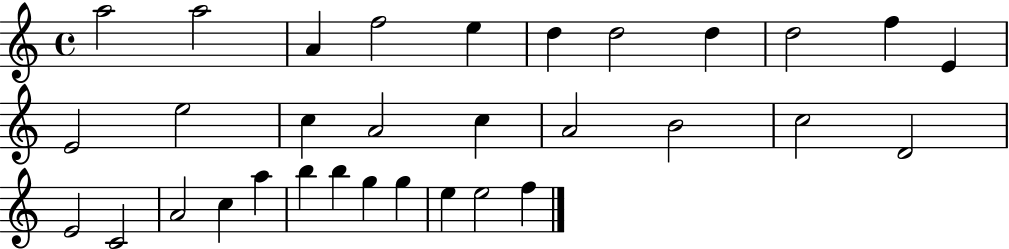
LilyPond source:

{
  \clef treble
  \time 4/4
  \defaultTimeSignature
  \key c \major
  a''2 a''2 | a'4 f''2 e''4 | d''4 d''2 d''4 | d''2 f''4 e'4 | \break e'2 e''2 | c''4 a'2 c''4 | a'2 b'2 | c''2 d'2 | \break e'2 c'2 | a'2 c''4 a''4 | b''4 b''4 g''4 g''4 | e''4 e''2 f''4 | \break \bar "|."
}